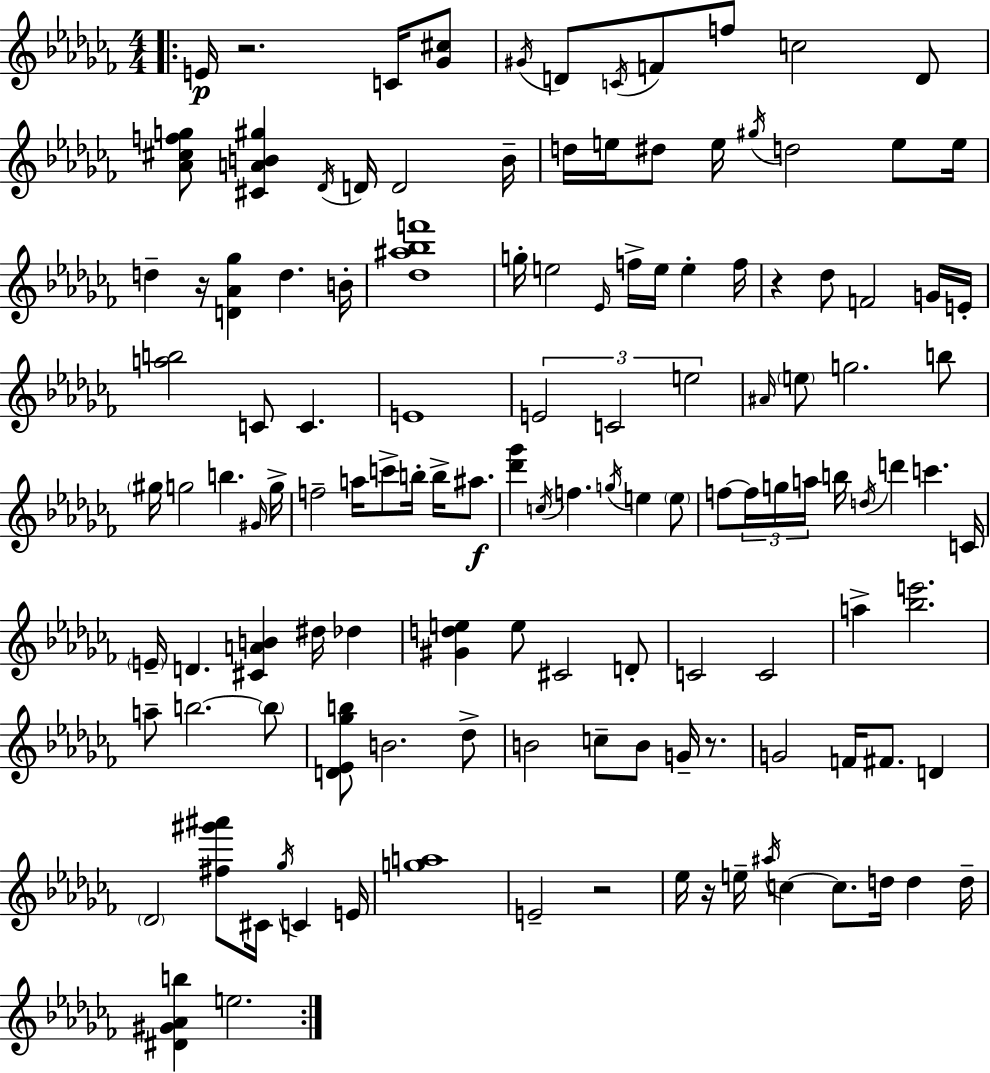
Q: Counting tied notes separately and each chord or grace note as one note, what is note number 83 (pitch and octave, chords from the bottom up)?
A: [G#4,D5,E5]